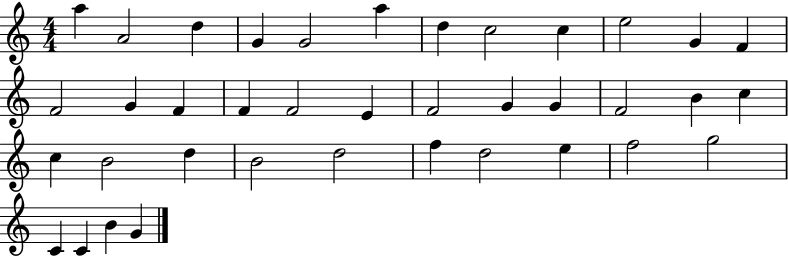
X:1
T:
M:4/4
L:1/8
K:C
a2 A4 d2 | G2 G4 a2 | d2 c4 c2 | e4 G2 F2 |
F4 G2 F2 | F2 F4 E2 | F4 G2 G2 | F4 B2 c2 |
c2 B4 d2 | B4 d4 | f2 d4 e2 | f4 g4 |
C2 C2 B2 G2 |]